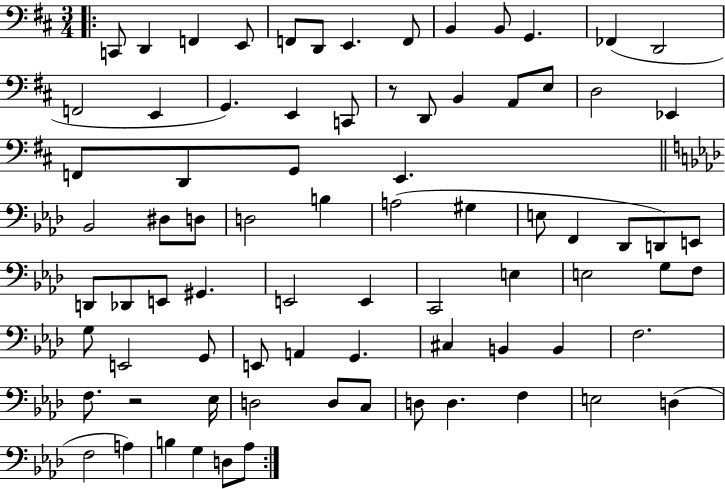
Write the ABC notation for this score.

X:1
T:
M:3/4
L:1/8
K:D clef=bass
|: =C,, D,,2 =F,,2 E,, | =F,, D,, E,,3 =F,, | B,,2 B,, G,,3 | (_F,,2 D,,4 |
=F,,4 E,,2 | G,,3) E,,2 =C,, | z D,, B,,2 A,, E, | D,4 _E,,2 |
=F,, D,, G,, E,,3 ||
K:Fm clef=bass
B,,4 ^D, =D, | =D,4 =B,2 | (=A,4 ^G,2 | =E, F,,2 D,, =D,,) =E,, |
=D,, _D,, =E,, ^G,,3 | =E,,4 =E,,2 | C,,4 =E,2 | =E,4 G, F, |
G, =E,,4 G,, | =E,, =A,,2 G,,3 | ^C,2 =B,,2 =B,,2 | F,6 |
F,3/2 z4 E,/2 | =D,4 =D, C, | =D, =D,3 F,2 | =E,4 (=D,2 |
F,4 =A,2) | =B,2 G,2 =D, A, :|